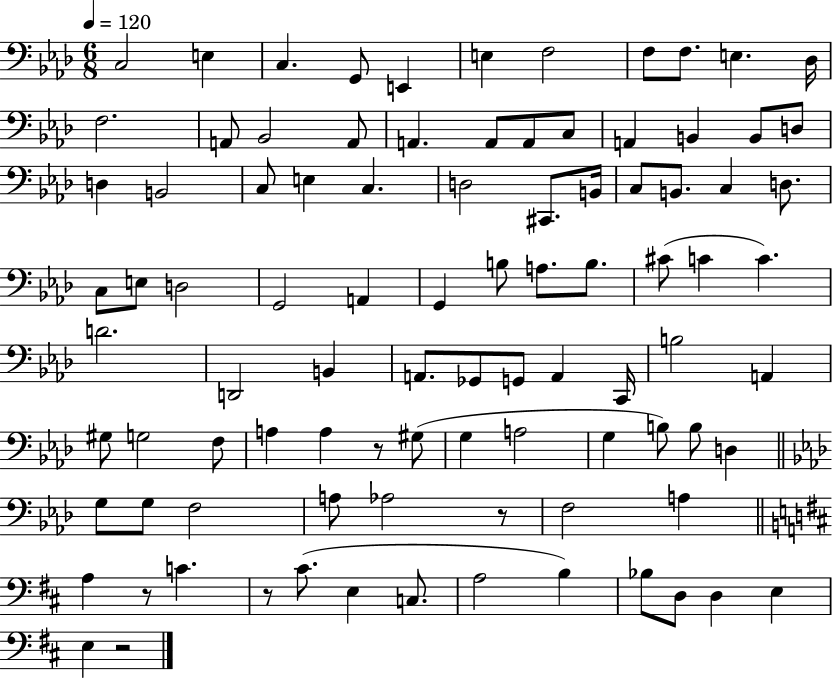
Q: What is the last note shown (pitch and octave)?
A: E3